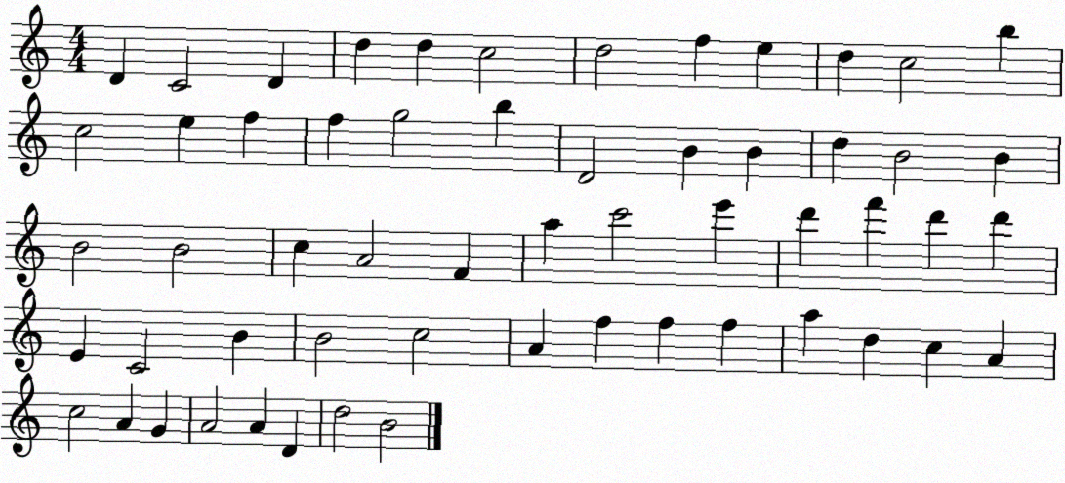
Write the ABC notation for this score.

X:1
T:
M:4/4
L:1/8
K:C
D2 C4 D2 | d2 d2 c4 | d4 f2 e2 | d2 c4 b2 |
c4 e2 f2 | f2 g4 b2 | D4 B2 B2 | d2 B4 B2 |
B4 B4 | c2 A4 F2 | a2 c'4 e'2 | d'2 f'2 d'2 d'2 |
E2 C4 B2 | B4 c4 | A2 f2 f2 f2 | a2 d2 c2 A2 |
c4 A2 G2 | A4 A2 D2 | d4 B4 |]